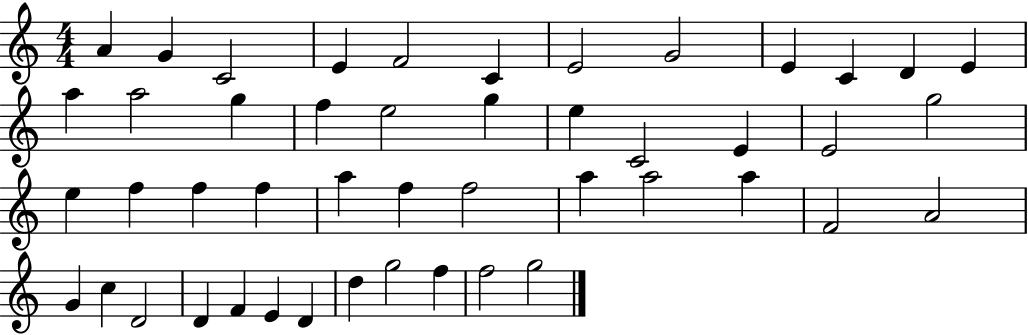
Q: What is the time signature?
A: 4/4